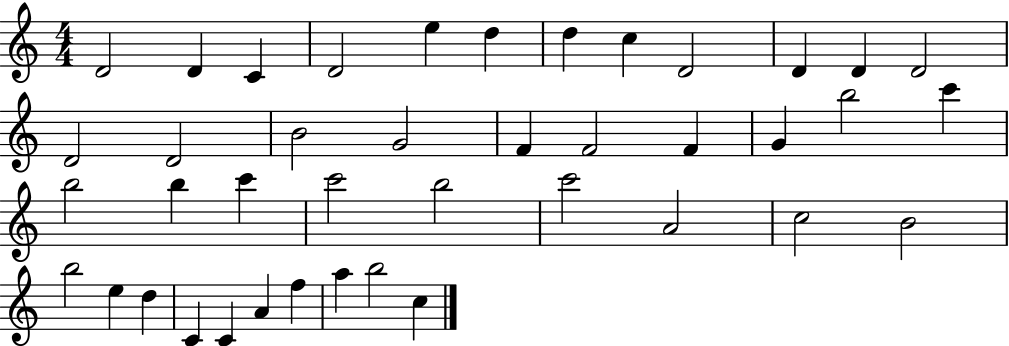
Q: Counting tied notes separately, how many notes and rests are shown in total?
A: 41